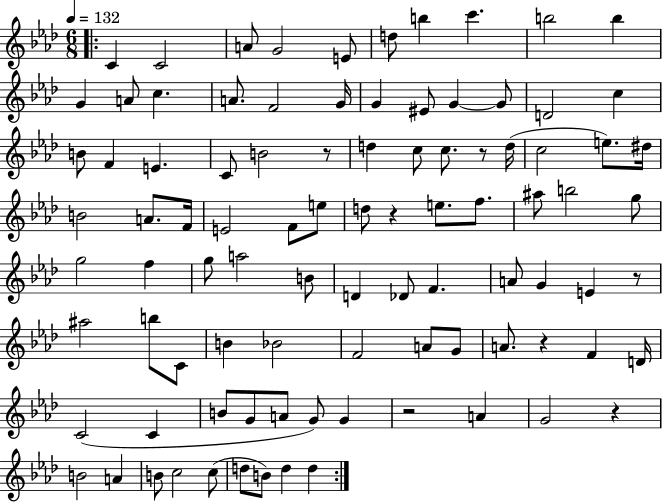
X:1
T:
M:6/8
L:1/8
Q:1/4=132
K:Ab
|: C2 C4 | =A G4 =E | =d =b2 c'3 | =b4 =b2 |
G2 =A c3 | =A3/2 F4 G/2 | G2 ^E G2- G | =D4 c2 |
=B F2 =E3 | C =B4 z | =d2 c c3/2 z (=d/2 | c4 =e3/2) ^d/2 |
=B4 =A3/2 F/2 | =E4 F =e | =d z2 =e3/2 f3/2 | ^a =b4 g |
g4 f2 | g =a4 =B | =D2 _D F3 | =A G2 =E2 z |
^a4 =b C | =B2 _B4 | F4 =A G | =A3/2 z2 F2 =D/2 |
(C4 C2 | =B G =A G) G2 | z4 =A2 | G4 z2 |
=B4 =A2 | =B c4 (c | =d =B) =d2 =d2 :|